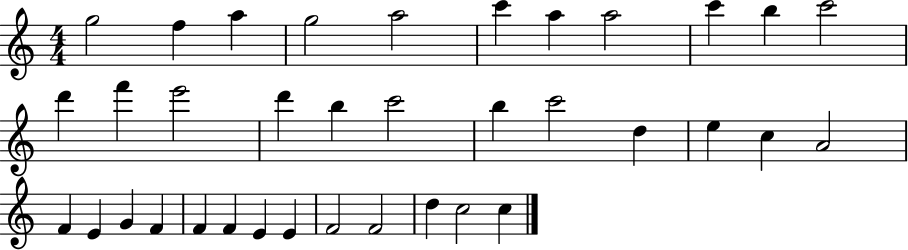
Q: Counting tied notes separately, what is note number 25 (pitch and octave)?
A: E4